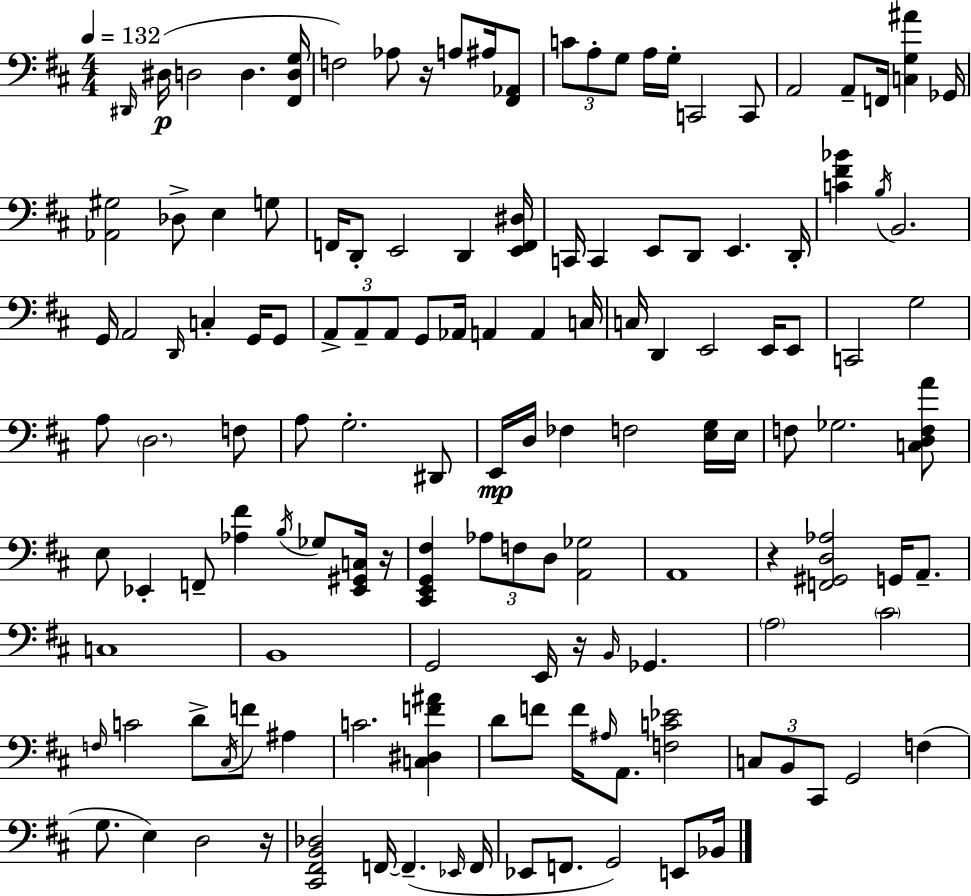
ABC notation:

X:1
T:
M:4/4
L:1/8
Q:1/4=132
K:D clef=bass
{^D,,/2} (!p!^D,/2 =D,4 =D,3 [F,,=D,G,]/2 | =F,4) _A, z/2 =A, ^A,/2 [^F,,_A,,] | (3=C .A, G, A,/2 .G,/2 =C,,4 =C,, | A,,4 !tenuto!A,, =F,,/2 [=C,G,^A]2 _G,,/2 |
[_A,,^G,]4 !accent!_D, E,2 =G, | =F,,/2 .D,, E,,4 D,,2 [E,,=F,,^D,]/2 | =C,,/2 =C,,2 E,, D,, E,,3 .D,,/2 | [=CF_B]2 {/=B,/2} =B,,6 |
G,,/2 A,,4 {D,,/2} .=C,2 G,,/2 G,, | (3!accent!A,, !tenuto!A,, A,, G,, _A,,/2 =A,,2 =A,,2 =C,/2 | =C,/2 D,,2 E,,4 E,,/2 E,, | =C,,4 G,4 |
A, D,6 =F, | A, .G,6 ^D,, | !mp!E,,/2 D,/2 _F,2 =F,4 [E,G,]/2 E,/2 | =F, _G,6 [=C,D,=F,A] |
E, ._E,,2 !tenuto!=F,, [_A,^F]2 {/B,/2} _G, [_E,,^G,,=C,]/2 z/2 | [C,,E,,G,,F,]2 (3_A, =F, D, [=A,,_G,]4 | A,,8 | z2 [=F,,^G,,D,_A,]4 =G,,/2 !tenuto!=A,,3/2 |
=C,8 | B,,8 | G,,4 E,,/2 z/2 {B,,/2} _G,,3 | A,4 C4 |
{=F,/2} =C4 !accent!D {/^C,/2} =F ^A,2 | =C6 [=C,^D,=F^A]2 | D =F =F/2 {^A,/2} =A,,3/2 [=F,=C_E]4 | (3=C, B,, ^C,, G,,4 (=F,2 |
G,3/2 E,2) D,4 z/2 | [C,,F,,B,,_D,]4 =F,,/2- (!tenuto!=F,,3 {_E,,/2} =F,,/2 | _E,, =F,,3/2 G,,4) =E,, _B,,/2 |]